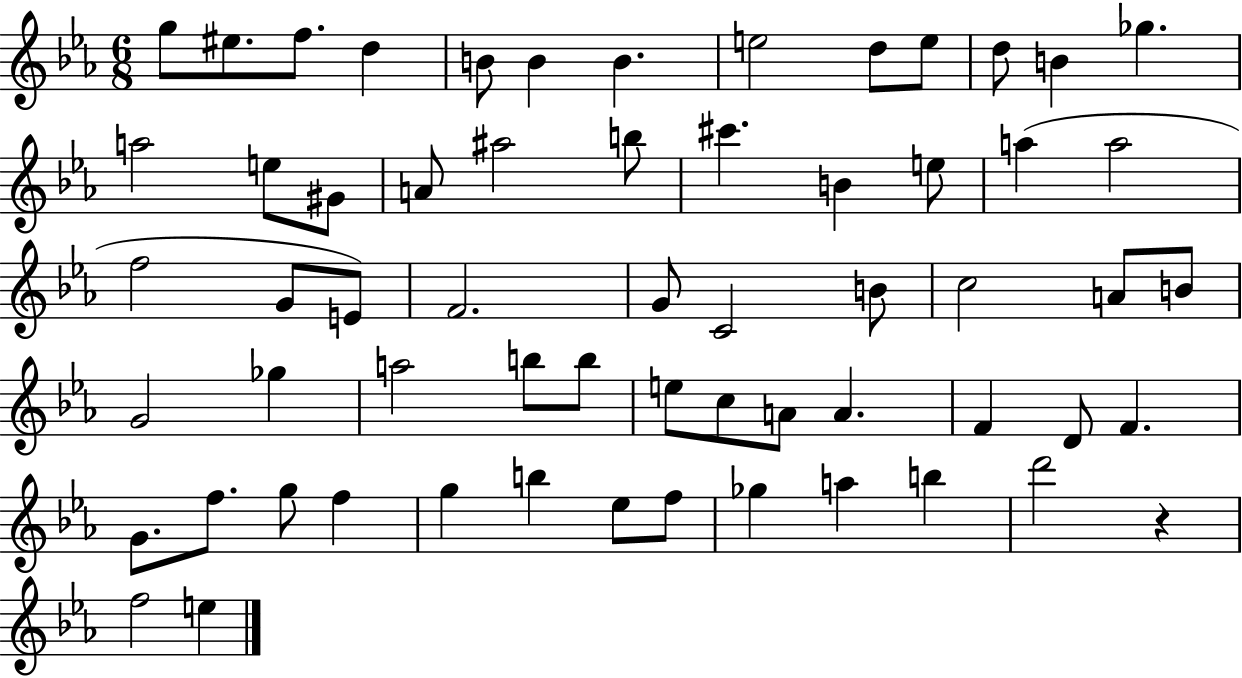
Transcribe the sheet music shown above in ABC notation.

X:1
T:
M:6/8
L:1/8
K:Eb
g ^e3/2 f3/2 d2 | =B =B2 =B3 | =e4 d =e | d =B2 _g3 |
=a4 =e ^G | =A ^a4 =b | ^c'3 =B2 =e | (=a2 =a4 |
f4 G =E) | F6 | G C4 =B | c4 =A =B |
G4 _g2 | =a4 =b =b | =e c =A =A3 | F2 D F3 |
G3/2 f3/2 g f2 | g2 =b2 e f | _g2 =a2 =b2 | d'4 z2 |
f4 =e2 |]